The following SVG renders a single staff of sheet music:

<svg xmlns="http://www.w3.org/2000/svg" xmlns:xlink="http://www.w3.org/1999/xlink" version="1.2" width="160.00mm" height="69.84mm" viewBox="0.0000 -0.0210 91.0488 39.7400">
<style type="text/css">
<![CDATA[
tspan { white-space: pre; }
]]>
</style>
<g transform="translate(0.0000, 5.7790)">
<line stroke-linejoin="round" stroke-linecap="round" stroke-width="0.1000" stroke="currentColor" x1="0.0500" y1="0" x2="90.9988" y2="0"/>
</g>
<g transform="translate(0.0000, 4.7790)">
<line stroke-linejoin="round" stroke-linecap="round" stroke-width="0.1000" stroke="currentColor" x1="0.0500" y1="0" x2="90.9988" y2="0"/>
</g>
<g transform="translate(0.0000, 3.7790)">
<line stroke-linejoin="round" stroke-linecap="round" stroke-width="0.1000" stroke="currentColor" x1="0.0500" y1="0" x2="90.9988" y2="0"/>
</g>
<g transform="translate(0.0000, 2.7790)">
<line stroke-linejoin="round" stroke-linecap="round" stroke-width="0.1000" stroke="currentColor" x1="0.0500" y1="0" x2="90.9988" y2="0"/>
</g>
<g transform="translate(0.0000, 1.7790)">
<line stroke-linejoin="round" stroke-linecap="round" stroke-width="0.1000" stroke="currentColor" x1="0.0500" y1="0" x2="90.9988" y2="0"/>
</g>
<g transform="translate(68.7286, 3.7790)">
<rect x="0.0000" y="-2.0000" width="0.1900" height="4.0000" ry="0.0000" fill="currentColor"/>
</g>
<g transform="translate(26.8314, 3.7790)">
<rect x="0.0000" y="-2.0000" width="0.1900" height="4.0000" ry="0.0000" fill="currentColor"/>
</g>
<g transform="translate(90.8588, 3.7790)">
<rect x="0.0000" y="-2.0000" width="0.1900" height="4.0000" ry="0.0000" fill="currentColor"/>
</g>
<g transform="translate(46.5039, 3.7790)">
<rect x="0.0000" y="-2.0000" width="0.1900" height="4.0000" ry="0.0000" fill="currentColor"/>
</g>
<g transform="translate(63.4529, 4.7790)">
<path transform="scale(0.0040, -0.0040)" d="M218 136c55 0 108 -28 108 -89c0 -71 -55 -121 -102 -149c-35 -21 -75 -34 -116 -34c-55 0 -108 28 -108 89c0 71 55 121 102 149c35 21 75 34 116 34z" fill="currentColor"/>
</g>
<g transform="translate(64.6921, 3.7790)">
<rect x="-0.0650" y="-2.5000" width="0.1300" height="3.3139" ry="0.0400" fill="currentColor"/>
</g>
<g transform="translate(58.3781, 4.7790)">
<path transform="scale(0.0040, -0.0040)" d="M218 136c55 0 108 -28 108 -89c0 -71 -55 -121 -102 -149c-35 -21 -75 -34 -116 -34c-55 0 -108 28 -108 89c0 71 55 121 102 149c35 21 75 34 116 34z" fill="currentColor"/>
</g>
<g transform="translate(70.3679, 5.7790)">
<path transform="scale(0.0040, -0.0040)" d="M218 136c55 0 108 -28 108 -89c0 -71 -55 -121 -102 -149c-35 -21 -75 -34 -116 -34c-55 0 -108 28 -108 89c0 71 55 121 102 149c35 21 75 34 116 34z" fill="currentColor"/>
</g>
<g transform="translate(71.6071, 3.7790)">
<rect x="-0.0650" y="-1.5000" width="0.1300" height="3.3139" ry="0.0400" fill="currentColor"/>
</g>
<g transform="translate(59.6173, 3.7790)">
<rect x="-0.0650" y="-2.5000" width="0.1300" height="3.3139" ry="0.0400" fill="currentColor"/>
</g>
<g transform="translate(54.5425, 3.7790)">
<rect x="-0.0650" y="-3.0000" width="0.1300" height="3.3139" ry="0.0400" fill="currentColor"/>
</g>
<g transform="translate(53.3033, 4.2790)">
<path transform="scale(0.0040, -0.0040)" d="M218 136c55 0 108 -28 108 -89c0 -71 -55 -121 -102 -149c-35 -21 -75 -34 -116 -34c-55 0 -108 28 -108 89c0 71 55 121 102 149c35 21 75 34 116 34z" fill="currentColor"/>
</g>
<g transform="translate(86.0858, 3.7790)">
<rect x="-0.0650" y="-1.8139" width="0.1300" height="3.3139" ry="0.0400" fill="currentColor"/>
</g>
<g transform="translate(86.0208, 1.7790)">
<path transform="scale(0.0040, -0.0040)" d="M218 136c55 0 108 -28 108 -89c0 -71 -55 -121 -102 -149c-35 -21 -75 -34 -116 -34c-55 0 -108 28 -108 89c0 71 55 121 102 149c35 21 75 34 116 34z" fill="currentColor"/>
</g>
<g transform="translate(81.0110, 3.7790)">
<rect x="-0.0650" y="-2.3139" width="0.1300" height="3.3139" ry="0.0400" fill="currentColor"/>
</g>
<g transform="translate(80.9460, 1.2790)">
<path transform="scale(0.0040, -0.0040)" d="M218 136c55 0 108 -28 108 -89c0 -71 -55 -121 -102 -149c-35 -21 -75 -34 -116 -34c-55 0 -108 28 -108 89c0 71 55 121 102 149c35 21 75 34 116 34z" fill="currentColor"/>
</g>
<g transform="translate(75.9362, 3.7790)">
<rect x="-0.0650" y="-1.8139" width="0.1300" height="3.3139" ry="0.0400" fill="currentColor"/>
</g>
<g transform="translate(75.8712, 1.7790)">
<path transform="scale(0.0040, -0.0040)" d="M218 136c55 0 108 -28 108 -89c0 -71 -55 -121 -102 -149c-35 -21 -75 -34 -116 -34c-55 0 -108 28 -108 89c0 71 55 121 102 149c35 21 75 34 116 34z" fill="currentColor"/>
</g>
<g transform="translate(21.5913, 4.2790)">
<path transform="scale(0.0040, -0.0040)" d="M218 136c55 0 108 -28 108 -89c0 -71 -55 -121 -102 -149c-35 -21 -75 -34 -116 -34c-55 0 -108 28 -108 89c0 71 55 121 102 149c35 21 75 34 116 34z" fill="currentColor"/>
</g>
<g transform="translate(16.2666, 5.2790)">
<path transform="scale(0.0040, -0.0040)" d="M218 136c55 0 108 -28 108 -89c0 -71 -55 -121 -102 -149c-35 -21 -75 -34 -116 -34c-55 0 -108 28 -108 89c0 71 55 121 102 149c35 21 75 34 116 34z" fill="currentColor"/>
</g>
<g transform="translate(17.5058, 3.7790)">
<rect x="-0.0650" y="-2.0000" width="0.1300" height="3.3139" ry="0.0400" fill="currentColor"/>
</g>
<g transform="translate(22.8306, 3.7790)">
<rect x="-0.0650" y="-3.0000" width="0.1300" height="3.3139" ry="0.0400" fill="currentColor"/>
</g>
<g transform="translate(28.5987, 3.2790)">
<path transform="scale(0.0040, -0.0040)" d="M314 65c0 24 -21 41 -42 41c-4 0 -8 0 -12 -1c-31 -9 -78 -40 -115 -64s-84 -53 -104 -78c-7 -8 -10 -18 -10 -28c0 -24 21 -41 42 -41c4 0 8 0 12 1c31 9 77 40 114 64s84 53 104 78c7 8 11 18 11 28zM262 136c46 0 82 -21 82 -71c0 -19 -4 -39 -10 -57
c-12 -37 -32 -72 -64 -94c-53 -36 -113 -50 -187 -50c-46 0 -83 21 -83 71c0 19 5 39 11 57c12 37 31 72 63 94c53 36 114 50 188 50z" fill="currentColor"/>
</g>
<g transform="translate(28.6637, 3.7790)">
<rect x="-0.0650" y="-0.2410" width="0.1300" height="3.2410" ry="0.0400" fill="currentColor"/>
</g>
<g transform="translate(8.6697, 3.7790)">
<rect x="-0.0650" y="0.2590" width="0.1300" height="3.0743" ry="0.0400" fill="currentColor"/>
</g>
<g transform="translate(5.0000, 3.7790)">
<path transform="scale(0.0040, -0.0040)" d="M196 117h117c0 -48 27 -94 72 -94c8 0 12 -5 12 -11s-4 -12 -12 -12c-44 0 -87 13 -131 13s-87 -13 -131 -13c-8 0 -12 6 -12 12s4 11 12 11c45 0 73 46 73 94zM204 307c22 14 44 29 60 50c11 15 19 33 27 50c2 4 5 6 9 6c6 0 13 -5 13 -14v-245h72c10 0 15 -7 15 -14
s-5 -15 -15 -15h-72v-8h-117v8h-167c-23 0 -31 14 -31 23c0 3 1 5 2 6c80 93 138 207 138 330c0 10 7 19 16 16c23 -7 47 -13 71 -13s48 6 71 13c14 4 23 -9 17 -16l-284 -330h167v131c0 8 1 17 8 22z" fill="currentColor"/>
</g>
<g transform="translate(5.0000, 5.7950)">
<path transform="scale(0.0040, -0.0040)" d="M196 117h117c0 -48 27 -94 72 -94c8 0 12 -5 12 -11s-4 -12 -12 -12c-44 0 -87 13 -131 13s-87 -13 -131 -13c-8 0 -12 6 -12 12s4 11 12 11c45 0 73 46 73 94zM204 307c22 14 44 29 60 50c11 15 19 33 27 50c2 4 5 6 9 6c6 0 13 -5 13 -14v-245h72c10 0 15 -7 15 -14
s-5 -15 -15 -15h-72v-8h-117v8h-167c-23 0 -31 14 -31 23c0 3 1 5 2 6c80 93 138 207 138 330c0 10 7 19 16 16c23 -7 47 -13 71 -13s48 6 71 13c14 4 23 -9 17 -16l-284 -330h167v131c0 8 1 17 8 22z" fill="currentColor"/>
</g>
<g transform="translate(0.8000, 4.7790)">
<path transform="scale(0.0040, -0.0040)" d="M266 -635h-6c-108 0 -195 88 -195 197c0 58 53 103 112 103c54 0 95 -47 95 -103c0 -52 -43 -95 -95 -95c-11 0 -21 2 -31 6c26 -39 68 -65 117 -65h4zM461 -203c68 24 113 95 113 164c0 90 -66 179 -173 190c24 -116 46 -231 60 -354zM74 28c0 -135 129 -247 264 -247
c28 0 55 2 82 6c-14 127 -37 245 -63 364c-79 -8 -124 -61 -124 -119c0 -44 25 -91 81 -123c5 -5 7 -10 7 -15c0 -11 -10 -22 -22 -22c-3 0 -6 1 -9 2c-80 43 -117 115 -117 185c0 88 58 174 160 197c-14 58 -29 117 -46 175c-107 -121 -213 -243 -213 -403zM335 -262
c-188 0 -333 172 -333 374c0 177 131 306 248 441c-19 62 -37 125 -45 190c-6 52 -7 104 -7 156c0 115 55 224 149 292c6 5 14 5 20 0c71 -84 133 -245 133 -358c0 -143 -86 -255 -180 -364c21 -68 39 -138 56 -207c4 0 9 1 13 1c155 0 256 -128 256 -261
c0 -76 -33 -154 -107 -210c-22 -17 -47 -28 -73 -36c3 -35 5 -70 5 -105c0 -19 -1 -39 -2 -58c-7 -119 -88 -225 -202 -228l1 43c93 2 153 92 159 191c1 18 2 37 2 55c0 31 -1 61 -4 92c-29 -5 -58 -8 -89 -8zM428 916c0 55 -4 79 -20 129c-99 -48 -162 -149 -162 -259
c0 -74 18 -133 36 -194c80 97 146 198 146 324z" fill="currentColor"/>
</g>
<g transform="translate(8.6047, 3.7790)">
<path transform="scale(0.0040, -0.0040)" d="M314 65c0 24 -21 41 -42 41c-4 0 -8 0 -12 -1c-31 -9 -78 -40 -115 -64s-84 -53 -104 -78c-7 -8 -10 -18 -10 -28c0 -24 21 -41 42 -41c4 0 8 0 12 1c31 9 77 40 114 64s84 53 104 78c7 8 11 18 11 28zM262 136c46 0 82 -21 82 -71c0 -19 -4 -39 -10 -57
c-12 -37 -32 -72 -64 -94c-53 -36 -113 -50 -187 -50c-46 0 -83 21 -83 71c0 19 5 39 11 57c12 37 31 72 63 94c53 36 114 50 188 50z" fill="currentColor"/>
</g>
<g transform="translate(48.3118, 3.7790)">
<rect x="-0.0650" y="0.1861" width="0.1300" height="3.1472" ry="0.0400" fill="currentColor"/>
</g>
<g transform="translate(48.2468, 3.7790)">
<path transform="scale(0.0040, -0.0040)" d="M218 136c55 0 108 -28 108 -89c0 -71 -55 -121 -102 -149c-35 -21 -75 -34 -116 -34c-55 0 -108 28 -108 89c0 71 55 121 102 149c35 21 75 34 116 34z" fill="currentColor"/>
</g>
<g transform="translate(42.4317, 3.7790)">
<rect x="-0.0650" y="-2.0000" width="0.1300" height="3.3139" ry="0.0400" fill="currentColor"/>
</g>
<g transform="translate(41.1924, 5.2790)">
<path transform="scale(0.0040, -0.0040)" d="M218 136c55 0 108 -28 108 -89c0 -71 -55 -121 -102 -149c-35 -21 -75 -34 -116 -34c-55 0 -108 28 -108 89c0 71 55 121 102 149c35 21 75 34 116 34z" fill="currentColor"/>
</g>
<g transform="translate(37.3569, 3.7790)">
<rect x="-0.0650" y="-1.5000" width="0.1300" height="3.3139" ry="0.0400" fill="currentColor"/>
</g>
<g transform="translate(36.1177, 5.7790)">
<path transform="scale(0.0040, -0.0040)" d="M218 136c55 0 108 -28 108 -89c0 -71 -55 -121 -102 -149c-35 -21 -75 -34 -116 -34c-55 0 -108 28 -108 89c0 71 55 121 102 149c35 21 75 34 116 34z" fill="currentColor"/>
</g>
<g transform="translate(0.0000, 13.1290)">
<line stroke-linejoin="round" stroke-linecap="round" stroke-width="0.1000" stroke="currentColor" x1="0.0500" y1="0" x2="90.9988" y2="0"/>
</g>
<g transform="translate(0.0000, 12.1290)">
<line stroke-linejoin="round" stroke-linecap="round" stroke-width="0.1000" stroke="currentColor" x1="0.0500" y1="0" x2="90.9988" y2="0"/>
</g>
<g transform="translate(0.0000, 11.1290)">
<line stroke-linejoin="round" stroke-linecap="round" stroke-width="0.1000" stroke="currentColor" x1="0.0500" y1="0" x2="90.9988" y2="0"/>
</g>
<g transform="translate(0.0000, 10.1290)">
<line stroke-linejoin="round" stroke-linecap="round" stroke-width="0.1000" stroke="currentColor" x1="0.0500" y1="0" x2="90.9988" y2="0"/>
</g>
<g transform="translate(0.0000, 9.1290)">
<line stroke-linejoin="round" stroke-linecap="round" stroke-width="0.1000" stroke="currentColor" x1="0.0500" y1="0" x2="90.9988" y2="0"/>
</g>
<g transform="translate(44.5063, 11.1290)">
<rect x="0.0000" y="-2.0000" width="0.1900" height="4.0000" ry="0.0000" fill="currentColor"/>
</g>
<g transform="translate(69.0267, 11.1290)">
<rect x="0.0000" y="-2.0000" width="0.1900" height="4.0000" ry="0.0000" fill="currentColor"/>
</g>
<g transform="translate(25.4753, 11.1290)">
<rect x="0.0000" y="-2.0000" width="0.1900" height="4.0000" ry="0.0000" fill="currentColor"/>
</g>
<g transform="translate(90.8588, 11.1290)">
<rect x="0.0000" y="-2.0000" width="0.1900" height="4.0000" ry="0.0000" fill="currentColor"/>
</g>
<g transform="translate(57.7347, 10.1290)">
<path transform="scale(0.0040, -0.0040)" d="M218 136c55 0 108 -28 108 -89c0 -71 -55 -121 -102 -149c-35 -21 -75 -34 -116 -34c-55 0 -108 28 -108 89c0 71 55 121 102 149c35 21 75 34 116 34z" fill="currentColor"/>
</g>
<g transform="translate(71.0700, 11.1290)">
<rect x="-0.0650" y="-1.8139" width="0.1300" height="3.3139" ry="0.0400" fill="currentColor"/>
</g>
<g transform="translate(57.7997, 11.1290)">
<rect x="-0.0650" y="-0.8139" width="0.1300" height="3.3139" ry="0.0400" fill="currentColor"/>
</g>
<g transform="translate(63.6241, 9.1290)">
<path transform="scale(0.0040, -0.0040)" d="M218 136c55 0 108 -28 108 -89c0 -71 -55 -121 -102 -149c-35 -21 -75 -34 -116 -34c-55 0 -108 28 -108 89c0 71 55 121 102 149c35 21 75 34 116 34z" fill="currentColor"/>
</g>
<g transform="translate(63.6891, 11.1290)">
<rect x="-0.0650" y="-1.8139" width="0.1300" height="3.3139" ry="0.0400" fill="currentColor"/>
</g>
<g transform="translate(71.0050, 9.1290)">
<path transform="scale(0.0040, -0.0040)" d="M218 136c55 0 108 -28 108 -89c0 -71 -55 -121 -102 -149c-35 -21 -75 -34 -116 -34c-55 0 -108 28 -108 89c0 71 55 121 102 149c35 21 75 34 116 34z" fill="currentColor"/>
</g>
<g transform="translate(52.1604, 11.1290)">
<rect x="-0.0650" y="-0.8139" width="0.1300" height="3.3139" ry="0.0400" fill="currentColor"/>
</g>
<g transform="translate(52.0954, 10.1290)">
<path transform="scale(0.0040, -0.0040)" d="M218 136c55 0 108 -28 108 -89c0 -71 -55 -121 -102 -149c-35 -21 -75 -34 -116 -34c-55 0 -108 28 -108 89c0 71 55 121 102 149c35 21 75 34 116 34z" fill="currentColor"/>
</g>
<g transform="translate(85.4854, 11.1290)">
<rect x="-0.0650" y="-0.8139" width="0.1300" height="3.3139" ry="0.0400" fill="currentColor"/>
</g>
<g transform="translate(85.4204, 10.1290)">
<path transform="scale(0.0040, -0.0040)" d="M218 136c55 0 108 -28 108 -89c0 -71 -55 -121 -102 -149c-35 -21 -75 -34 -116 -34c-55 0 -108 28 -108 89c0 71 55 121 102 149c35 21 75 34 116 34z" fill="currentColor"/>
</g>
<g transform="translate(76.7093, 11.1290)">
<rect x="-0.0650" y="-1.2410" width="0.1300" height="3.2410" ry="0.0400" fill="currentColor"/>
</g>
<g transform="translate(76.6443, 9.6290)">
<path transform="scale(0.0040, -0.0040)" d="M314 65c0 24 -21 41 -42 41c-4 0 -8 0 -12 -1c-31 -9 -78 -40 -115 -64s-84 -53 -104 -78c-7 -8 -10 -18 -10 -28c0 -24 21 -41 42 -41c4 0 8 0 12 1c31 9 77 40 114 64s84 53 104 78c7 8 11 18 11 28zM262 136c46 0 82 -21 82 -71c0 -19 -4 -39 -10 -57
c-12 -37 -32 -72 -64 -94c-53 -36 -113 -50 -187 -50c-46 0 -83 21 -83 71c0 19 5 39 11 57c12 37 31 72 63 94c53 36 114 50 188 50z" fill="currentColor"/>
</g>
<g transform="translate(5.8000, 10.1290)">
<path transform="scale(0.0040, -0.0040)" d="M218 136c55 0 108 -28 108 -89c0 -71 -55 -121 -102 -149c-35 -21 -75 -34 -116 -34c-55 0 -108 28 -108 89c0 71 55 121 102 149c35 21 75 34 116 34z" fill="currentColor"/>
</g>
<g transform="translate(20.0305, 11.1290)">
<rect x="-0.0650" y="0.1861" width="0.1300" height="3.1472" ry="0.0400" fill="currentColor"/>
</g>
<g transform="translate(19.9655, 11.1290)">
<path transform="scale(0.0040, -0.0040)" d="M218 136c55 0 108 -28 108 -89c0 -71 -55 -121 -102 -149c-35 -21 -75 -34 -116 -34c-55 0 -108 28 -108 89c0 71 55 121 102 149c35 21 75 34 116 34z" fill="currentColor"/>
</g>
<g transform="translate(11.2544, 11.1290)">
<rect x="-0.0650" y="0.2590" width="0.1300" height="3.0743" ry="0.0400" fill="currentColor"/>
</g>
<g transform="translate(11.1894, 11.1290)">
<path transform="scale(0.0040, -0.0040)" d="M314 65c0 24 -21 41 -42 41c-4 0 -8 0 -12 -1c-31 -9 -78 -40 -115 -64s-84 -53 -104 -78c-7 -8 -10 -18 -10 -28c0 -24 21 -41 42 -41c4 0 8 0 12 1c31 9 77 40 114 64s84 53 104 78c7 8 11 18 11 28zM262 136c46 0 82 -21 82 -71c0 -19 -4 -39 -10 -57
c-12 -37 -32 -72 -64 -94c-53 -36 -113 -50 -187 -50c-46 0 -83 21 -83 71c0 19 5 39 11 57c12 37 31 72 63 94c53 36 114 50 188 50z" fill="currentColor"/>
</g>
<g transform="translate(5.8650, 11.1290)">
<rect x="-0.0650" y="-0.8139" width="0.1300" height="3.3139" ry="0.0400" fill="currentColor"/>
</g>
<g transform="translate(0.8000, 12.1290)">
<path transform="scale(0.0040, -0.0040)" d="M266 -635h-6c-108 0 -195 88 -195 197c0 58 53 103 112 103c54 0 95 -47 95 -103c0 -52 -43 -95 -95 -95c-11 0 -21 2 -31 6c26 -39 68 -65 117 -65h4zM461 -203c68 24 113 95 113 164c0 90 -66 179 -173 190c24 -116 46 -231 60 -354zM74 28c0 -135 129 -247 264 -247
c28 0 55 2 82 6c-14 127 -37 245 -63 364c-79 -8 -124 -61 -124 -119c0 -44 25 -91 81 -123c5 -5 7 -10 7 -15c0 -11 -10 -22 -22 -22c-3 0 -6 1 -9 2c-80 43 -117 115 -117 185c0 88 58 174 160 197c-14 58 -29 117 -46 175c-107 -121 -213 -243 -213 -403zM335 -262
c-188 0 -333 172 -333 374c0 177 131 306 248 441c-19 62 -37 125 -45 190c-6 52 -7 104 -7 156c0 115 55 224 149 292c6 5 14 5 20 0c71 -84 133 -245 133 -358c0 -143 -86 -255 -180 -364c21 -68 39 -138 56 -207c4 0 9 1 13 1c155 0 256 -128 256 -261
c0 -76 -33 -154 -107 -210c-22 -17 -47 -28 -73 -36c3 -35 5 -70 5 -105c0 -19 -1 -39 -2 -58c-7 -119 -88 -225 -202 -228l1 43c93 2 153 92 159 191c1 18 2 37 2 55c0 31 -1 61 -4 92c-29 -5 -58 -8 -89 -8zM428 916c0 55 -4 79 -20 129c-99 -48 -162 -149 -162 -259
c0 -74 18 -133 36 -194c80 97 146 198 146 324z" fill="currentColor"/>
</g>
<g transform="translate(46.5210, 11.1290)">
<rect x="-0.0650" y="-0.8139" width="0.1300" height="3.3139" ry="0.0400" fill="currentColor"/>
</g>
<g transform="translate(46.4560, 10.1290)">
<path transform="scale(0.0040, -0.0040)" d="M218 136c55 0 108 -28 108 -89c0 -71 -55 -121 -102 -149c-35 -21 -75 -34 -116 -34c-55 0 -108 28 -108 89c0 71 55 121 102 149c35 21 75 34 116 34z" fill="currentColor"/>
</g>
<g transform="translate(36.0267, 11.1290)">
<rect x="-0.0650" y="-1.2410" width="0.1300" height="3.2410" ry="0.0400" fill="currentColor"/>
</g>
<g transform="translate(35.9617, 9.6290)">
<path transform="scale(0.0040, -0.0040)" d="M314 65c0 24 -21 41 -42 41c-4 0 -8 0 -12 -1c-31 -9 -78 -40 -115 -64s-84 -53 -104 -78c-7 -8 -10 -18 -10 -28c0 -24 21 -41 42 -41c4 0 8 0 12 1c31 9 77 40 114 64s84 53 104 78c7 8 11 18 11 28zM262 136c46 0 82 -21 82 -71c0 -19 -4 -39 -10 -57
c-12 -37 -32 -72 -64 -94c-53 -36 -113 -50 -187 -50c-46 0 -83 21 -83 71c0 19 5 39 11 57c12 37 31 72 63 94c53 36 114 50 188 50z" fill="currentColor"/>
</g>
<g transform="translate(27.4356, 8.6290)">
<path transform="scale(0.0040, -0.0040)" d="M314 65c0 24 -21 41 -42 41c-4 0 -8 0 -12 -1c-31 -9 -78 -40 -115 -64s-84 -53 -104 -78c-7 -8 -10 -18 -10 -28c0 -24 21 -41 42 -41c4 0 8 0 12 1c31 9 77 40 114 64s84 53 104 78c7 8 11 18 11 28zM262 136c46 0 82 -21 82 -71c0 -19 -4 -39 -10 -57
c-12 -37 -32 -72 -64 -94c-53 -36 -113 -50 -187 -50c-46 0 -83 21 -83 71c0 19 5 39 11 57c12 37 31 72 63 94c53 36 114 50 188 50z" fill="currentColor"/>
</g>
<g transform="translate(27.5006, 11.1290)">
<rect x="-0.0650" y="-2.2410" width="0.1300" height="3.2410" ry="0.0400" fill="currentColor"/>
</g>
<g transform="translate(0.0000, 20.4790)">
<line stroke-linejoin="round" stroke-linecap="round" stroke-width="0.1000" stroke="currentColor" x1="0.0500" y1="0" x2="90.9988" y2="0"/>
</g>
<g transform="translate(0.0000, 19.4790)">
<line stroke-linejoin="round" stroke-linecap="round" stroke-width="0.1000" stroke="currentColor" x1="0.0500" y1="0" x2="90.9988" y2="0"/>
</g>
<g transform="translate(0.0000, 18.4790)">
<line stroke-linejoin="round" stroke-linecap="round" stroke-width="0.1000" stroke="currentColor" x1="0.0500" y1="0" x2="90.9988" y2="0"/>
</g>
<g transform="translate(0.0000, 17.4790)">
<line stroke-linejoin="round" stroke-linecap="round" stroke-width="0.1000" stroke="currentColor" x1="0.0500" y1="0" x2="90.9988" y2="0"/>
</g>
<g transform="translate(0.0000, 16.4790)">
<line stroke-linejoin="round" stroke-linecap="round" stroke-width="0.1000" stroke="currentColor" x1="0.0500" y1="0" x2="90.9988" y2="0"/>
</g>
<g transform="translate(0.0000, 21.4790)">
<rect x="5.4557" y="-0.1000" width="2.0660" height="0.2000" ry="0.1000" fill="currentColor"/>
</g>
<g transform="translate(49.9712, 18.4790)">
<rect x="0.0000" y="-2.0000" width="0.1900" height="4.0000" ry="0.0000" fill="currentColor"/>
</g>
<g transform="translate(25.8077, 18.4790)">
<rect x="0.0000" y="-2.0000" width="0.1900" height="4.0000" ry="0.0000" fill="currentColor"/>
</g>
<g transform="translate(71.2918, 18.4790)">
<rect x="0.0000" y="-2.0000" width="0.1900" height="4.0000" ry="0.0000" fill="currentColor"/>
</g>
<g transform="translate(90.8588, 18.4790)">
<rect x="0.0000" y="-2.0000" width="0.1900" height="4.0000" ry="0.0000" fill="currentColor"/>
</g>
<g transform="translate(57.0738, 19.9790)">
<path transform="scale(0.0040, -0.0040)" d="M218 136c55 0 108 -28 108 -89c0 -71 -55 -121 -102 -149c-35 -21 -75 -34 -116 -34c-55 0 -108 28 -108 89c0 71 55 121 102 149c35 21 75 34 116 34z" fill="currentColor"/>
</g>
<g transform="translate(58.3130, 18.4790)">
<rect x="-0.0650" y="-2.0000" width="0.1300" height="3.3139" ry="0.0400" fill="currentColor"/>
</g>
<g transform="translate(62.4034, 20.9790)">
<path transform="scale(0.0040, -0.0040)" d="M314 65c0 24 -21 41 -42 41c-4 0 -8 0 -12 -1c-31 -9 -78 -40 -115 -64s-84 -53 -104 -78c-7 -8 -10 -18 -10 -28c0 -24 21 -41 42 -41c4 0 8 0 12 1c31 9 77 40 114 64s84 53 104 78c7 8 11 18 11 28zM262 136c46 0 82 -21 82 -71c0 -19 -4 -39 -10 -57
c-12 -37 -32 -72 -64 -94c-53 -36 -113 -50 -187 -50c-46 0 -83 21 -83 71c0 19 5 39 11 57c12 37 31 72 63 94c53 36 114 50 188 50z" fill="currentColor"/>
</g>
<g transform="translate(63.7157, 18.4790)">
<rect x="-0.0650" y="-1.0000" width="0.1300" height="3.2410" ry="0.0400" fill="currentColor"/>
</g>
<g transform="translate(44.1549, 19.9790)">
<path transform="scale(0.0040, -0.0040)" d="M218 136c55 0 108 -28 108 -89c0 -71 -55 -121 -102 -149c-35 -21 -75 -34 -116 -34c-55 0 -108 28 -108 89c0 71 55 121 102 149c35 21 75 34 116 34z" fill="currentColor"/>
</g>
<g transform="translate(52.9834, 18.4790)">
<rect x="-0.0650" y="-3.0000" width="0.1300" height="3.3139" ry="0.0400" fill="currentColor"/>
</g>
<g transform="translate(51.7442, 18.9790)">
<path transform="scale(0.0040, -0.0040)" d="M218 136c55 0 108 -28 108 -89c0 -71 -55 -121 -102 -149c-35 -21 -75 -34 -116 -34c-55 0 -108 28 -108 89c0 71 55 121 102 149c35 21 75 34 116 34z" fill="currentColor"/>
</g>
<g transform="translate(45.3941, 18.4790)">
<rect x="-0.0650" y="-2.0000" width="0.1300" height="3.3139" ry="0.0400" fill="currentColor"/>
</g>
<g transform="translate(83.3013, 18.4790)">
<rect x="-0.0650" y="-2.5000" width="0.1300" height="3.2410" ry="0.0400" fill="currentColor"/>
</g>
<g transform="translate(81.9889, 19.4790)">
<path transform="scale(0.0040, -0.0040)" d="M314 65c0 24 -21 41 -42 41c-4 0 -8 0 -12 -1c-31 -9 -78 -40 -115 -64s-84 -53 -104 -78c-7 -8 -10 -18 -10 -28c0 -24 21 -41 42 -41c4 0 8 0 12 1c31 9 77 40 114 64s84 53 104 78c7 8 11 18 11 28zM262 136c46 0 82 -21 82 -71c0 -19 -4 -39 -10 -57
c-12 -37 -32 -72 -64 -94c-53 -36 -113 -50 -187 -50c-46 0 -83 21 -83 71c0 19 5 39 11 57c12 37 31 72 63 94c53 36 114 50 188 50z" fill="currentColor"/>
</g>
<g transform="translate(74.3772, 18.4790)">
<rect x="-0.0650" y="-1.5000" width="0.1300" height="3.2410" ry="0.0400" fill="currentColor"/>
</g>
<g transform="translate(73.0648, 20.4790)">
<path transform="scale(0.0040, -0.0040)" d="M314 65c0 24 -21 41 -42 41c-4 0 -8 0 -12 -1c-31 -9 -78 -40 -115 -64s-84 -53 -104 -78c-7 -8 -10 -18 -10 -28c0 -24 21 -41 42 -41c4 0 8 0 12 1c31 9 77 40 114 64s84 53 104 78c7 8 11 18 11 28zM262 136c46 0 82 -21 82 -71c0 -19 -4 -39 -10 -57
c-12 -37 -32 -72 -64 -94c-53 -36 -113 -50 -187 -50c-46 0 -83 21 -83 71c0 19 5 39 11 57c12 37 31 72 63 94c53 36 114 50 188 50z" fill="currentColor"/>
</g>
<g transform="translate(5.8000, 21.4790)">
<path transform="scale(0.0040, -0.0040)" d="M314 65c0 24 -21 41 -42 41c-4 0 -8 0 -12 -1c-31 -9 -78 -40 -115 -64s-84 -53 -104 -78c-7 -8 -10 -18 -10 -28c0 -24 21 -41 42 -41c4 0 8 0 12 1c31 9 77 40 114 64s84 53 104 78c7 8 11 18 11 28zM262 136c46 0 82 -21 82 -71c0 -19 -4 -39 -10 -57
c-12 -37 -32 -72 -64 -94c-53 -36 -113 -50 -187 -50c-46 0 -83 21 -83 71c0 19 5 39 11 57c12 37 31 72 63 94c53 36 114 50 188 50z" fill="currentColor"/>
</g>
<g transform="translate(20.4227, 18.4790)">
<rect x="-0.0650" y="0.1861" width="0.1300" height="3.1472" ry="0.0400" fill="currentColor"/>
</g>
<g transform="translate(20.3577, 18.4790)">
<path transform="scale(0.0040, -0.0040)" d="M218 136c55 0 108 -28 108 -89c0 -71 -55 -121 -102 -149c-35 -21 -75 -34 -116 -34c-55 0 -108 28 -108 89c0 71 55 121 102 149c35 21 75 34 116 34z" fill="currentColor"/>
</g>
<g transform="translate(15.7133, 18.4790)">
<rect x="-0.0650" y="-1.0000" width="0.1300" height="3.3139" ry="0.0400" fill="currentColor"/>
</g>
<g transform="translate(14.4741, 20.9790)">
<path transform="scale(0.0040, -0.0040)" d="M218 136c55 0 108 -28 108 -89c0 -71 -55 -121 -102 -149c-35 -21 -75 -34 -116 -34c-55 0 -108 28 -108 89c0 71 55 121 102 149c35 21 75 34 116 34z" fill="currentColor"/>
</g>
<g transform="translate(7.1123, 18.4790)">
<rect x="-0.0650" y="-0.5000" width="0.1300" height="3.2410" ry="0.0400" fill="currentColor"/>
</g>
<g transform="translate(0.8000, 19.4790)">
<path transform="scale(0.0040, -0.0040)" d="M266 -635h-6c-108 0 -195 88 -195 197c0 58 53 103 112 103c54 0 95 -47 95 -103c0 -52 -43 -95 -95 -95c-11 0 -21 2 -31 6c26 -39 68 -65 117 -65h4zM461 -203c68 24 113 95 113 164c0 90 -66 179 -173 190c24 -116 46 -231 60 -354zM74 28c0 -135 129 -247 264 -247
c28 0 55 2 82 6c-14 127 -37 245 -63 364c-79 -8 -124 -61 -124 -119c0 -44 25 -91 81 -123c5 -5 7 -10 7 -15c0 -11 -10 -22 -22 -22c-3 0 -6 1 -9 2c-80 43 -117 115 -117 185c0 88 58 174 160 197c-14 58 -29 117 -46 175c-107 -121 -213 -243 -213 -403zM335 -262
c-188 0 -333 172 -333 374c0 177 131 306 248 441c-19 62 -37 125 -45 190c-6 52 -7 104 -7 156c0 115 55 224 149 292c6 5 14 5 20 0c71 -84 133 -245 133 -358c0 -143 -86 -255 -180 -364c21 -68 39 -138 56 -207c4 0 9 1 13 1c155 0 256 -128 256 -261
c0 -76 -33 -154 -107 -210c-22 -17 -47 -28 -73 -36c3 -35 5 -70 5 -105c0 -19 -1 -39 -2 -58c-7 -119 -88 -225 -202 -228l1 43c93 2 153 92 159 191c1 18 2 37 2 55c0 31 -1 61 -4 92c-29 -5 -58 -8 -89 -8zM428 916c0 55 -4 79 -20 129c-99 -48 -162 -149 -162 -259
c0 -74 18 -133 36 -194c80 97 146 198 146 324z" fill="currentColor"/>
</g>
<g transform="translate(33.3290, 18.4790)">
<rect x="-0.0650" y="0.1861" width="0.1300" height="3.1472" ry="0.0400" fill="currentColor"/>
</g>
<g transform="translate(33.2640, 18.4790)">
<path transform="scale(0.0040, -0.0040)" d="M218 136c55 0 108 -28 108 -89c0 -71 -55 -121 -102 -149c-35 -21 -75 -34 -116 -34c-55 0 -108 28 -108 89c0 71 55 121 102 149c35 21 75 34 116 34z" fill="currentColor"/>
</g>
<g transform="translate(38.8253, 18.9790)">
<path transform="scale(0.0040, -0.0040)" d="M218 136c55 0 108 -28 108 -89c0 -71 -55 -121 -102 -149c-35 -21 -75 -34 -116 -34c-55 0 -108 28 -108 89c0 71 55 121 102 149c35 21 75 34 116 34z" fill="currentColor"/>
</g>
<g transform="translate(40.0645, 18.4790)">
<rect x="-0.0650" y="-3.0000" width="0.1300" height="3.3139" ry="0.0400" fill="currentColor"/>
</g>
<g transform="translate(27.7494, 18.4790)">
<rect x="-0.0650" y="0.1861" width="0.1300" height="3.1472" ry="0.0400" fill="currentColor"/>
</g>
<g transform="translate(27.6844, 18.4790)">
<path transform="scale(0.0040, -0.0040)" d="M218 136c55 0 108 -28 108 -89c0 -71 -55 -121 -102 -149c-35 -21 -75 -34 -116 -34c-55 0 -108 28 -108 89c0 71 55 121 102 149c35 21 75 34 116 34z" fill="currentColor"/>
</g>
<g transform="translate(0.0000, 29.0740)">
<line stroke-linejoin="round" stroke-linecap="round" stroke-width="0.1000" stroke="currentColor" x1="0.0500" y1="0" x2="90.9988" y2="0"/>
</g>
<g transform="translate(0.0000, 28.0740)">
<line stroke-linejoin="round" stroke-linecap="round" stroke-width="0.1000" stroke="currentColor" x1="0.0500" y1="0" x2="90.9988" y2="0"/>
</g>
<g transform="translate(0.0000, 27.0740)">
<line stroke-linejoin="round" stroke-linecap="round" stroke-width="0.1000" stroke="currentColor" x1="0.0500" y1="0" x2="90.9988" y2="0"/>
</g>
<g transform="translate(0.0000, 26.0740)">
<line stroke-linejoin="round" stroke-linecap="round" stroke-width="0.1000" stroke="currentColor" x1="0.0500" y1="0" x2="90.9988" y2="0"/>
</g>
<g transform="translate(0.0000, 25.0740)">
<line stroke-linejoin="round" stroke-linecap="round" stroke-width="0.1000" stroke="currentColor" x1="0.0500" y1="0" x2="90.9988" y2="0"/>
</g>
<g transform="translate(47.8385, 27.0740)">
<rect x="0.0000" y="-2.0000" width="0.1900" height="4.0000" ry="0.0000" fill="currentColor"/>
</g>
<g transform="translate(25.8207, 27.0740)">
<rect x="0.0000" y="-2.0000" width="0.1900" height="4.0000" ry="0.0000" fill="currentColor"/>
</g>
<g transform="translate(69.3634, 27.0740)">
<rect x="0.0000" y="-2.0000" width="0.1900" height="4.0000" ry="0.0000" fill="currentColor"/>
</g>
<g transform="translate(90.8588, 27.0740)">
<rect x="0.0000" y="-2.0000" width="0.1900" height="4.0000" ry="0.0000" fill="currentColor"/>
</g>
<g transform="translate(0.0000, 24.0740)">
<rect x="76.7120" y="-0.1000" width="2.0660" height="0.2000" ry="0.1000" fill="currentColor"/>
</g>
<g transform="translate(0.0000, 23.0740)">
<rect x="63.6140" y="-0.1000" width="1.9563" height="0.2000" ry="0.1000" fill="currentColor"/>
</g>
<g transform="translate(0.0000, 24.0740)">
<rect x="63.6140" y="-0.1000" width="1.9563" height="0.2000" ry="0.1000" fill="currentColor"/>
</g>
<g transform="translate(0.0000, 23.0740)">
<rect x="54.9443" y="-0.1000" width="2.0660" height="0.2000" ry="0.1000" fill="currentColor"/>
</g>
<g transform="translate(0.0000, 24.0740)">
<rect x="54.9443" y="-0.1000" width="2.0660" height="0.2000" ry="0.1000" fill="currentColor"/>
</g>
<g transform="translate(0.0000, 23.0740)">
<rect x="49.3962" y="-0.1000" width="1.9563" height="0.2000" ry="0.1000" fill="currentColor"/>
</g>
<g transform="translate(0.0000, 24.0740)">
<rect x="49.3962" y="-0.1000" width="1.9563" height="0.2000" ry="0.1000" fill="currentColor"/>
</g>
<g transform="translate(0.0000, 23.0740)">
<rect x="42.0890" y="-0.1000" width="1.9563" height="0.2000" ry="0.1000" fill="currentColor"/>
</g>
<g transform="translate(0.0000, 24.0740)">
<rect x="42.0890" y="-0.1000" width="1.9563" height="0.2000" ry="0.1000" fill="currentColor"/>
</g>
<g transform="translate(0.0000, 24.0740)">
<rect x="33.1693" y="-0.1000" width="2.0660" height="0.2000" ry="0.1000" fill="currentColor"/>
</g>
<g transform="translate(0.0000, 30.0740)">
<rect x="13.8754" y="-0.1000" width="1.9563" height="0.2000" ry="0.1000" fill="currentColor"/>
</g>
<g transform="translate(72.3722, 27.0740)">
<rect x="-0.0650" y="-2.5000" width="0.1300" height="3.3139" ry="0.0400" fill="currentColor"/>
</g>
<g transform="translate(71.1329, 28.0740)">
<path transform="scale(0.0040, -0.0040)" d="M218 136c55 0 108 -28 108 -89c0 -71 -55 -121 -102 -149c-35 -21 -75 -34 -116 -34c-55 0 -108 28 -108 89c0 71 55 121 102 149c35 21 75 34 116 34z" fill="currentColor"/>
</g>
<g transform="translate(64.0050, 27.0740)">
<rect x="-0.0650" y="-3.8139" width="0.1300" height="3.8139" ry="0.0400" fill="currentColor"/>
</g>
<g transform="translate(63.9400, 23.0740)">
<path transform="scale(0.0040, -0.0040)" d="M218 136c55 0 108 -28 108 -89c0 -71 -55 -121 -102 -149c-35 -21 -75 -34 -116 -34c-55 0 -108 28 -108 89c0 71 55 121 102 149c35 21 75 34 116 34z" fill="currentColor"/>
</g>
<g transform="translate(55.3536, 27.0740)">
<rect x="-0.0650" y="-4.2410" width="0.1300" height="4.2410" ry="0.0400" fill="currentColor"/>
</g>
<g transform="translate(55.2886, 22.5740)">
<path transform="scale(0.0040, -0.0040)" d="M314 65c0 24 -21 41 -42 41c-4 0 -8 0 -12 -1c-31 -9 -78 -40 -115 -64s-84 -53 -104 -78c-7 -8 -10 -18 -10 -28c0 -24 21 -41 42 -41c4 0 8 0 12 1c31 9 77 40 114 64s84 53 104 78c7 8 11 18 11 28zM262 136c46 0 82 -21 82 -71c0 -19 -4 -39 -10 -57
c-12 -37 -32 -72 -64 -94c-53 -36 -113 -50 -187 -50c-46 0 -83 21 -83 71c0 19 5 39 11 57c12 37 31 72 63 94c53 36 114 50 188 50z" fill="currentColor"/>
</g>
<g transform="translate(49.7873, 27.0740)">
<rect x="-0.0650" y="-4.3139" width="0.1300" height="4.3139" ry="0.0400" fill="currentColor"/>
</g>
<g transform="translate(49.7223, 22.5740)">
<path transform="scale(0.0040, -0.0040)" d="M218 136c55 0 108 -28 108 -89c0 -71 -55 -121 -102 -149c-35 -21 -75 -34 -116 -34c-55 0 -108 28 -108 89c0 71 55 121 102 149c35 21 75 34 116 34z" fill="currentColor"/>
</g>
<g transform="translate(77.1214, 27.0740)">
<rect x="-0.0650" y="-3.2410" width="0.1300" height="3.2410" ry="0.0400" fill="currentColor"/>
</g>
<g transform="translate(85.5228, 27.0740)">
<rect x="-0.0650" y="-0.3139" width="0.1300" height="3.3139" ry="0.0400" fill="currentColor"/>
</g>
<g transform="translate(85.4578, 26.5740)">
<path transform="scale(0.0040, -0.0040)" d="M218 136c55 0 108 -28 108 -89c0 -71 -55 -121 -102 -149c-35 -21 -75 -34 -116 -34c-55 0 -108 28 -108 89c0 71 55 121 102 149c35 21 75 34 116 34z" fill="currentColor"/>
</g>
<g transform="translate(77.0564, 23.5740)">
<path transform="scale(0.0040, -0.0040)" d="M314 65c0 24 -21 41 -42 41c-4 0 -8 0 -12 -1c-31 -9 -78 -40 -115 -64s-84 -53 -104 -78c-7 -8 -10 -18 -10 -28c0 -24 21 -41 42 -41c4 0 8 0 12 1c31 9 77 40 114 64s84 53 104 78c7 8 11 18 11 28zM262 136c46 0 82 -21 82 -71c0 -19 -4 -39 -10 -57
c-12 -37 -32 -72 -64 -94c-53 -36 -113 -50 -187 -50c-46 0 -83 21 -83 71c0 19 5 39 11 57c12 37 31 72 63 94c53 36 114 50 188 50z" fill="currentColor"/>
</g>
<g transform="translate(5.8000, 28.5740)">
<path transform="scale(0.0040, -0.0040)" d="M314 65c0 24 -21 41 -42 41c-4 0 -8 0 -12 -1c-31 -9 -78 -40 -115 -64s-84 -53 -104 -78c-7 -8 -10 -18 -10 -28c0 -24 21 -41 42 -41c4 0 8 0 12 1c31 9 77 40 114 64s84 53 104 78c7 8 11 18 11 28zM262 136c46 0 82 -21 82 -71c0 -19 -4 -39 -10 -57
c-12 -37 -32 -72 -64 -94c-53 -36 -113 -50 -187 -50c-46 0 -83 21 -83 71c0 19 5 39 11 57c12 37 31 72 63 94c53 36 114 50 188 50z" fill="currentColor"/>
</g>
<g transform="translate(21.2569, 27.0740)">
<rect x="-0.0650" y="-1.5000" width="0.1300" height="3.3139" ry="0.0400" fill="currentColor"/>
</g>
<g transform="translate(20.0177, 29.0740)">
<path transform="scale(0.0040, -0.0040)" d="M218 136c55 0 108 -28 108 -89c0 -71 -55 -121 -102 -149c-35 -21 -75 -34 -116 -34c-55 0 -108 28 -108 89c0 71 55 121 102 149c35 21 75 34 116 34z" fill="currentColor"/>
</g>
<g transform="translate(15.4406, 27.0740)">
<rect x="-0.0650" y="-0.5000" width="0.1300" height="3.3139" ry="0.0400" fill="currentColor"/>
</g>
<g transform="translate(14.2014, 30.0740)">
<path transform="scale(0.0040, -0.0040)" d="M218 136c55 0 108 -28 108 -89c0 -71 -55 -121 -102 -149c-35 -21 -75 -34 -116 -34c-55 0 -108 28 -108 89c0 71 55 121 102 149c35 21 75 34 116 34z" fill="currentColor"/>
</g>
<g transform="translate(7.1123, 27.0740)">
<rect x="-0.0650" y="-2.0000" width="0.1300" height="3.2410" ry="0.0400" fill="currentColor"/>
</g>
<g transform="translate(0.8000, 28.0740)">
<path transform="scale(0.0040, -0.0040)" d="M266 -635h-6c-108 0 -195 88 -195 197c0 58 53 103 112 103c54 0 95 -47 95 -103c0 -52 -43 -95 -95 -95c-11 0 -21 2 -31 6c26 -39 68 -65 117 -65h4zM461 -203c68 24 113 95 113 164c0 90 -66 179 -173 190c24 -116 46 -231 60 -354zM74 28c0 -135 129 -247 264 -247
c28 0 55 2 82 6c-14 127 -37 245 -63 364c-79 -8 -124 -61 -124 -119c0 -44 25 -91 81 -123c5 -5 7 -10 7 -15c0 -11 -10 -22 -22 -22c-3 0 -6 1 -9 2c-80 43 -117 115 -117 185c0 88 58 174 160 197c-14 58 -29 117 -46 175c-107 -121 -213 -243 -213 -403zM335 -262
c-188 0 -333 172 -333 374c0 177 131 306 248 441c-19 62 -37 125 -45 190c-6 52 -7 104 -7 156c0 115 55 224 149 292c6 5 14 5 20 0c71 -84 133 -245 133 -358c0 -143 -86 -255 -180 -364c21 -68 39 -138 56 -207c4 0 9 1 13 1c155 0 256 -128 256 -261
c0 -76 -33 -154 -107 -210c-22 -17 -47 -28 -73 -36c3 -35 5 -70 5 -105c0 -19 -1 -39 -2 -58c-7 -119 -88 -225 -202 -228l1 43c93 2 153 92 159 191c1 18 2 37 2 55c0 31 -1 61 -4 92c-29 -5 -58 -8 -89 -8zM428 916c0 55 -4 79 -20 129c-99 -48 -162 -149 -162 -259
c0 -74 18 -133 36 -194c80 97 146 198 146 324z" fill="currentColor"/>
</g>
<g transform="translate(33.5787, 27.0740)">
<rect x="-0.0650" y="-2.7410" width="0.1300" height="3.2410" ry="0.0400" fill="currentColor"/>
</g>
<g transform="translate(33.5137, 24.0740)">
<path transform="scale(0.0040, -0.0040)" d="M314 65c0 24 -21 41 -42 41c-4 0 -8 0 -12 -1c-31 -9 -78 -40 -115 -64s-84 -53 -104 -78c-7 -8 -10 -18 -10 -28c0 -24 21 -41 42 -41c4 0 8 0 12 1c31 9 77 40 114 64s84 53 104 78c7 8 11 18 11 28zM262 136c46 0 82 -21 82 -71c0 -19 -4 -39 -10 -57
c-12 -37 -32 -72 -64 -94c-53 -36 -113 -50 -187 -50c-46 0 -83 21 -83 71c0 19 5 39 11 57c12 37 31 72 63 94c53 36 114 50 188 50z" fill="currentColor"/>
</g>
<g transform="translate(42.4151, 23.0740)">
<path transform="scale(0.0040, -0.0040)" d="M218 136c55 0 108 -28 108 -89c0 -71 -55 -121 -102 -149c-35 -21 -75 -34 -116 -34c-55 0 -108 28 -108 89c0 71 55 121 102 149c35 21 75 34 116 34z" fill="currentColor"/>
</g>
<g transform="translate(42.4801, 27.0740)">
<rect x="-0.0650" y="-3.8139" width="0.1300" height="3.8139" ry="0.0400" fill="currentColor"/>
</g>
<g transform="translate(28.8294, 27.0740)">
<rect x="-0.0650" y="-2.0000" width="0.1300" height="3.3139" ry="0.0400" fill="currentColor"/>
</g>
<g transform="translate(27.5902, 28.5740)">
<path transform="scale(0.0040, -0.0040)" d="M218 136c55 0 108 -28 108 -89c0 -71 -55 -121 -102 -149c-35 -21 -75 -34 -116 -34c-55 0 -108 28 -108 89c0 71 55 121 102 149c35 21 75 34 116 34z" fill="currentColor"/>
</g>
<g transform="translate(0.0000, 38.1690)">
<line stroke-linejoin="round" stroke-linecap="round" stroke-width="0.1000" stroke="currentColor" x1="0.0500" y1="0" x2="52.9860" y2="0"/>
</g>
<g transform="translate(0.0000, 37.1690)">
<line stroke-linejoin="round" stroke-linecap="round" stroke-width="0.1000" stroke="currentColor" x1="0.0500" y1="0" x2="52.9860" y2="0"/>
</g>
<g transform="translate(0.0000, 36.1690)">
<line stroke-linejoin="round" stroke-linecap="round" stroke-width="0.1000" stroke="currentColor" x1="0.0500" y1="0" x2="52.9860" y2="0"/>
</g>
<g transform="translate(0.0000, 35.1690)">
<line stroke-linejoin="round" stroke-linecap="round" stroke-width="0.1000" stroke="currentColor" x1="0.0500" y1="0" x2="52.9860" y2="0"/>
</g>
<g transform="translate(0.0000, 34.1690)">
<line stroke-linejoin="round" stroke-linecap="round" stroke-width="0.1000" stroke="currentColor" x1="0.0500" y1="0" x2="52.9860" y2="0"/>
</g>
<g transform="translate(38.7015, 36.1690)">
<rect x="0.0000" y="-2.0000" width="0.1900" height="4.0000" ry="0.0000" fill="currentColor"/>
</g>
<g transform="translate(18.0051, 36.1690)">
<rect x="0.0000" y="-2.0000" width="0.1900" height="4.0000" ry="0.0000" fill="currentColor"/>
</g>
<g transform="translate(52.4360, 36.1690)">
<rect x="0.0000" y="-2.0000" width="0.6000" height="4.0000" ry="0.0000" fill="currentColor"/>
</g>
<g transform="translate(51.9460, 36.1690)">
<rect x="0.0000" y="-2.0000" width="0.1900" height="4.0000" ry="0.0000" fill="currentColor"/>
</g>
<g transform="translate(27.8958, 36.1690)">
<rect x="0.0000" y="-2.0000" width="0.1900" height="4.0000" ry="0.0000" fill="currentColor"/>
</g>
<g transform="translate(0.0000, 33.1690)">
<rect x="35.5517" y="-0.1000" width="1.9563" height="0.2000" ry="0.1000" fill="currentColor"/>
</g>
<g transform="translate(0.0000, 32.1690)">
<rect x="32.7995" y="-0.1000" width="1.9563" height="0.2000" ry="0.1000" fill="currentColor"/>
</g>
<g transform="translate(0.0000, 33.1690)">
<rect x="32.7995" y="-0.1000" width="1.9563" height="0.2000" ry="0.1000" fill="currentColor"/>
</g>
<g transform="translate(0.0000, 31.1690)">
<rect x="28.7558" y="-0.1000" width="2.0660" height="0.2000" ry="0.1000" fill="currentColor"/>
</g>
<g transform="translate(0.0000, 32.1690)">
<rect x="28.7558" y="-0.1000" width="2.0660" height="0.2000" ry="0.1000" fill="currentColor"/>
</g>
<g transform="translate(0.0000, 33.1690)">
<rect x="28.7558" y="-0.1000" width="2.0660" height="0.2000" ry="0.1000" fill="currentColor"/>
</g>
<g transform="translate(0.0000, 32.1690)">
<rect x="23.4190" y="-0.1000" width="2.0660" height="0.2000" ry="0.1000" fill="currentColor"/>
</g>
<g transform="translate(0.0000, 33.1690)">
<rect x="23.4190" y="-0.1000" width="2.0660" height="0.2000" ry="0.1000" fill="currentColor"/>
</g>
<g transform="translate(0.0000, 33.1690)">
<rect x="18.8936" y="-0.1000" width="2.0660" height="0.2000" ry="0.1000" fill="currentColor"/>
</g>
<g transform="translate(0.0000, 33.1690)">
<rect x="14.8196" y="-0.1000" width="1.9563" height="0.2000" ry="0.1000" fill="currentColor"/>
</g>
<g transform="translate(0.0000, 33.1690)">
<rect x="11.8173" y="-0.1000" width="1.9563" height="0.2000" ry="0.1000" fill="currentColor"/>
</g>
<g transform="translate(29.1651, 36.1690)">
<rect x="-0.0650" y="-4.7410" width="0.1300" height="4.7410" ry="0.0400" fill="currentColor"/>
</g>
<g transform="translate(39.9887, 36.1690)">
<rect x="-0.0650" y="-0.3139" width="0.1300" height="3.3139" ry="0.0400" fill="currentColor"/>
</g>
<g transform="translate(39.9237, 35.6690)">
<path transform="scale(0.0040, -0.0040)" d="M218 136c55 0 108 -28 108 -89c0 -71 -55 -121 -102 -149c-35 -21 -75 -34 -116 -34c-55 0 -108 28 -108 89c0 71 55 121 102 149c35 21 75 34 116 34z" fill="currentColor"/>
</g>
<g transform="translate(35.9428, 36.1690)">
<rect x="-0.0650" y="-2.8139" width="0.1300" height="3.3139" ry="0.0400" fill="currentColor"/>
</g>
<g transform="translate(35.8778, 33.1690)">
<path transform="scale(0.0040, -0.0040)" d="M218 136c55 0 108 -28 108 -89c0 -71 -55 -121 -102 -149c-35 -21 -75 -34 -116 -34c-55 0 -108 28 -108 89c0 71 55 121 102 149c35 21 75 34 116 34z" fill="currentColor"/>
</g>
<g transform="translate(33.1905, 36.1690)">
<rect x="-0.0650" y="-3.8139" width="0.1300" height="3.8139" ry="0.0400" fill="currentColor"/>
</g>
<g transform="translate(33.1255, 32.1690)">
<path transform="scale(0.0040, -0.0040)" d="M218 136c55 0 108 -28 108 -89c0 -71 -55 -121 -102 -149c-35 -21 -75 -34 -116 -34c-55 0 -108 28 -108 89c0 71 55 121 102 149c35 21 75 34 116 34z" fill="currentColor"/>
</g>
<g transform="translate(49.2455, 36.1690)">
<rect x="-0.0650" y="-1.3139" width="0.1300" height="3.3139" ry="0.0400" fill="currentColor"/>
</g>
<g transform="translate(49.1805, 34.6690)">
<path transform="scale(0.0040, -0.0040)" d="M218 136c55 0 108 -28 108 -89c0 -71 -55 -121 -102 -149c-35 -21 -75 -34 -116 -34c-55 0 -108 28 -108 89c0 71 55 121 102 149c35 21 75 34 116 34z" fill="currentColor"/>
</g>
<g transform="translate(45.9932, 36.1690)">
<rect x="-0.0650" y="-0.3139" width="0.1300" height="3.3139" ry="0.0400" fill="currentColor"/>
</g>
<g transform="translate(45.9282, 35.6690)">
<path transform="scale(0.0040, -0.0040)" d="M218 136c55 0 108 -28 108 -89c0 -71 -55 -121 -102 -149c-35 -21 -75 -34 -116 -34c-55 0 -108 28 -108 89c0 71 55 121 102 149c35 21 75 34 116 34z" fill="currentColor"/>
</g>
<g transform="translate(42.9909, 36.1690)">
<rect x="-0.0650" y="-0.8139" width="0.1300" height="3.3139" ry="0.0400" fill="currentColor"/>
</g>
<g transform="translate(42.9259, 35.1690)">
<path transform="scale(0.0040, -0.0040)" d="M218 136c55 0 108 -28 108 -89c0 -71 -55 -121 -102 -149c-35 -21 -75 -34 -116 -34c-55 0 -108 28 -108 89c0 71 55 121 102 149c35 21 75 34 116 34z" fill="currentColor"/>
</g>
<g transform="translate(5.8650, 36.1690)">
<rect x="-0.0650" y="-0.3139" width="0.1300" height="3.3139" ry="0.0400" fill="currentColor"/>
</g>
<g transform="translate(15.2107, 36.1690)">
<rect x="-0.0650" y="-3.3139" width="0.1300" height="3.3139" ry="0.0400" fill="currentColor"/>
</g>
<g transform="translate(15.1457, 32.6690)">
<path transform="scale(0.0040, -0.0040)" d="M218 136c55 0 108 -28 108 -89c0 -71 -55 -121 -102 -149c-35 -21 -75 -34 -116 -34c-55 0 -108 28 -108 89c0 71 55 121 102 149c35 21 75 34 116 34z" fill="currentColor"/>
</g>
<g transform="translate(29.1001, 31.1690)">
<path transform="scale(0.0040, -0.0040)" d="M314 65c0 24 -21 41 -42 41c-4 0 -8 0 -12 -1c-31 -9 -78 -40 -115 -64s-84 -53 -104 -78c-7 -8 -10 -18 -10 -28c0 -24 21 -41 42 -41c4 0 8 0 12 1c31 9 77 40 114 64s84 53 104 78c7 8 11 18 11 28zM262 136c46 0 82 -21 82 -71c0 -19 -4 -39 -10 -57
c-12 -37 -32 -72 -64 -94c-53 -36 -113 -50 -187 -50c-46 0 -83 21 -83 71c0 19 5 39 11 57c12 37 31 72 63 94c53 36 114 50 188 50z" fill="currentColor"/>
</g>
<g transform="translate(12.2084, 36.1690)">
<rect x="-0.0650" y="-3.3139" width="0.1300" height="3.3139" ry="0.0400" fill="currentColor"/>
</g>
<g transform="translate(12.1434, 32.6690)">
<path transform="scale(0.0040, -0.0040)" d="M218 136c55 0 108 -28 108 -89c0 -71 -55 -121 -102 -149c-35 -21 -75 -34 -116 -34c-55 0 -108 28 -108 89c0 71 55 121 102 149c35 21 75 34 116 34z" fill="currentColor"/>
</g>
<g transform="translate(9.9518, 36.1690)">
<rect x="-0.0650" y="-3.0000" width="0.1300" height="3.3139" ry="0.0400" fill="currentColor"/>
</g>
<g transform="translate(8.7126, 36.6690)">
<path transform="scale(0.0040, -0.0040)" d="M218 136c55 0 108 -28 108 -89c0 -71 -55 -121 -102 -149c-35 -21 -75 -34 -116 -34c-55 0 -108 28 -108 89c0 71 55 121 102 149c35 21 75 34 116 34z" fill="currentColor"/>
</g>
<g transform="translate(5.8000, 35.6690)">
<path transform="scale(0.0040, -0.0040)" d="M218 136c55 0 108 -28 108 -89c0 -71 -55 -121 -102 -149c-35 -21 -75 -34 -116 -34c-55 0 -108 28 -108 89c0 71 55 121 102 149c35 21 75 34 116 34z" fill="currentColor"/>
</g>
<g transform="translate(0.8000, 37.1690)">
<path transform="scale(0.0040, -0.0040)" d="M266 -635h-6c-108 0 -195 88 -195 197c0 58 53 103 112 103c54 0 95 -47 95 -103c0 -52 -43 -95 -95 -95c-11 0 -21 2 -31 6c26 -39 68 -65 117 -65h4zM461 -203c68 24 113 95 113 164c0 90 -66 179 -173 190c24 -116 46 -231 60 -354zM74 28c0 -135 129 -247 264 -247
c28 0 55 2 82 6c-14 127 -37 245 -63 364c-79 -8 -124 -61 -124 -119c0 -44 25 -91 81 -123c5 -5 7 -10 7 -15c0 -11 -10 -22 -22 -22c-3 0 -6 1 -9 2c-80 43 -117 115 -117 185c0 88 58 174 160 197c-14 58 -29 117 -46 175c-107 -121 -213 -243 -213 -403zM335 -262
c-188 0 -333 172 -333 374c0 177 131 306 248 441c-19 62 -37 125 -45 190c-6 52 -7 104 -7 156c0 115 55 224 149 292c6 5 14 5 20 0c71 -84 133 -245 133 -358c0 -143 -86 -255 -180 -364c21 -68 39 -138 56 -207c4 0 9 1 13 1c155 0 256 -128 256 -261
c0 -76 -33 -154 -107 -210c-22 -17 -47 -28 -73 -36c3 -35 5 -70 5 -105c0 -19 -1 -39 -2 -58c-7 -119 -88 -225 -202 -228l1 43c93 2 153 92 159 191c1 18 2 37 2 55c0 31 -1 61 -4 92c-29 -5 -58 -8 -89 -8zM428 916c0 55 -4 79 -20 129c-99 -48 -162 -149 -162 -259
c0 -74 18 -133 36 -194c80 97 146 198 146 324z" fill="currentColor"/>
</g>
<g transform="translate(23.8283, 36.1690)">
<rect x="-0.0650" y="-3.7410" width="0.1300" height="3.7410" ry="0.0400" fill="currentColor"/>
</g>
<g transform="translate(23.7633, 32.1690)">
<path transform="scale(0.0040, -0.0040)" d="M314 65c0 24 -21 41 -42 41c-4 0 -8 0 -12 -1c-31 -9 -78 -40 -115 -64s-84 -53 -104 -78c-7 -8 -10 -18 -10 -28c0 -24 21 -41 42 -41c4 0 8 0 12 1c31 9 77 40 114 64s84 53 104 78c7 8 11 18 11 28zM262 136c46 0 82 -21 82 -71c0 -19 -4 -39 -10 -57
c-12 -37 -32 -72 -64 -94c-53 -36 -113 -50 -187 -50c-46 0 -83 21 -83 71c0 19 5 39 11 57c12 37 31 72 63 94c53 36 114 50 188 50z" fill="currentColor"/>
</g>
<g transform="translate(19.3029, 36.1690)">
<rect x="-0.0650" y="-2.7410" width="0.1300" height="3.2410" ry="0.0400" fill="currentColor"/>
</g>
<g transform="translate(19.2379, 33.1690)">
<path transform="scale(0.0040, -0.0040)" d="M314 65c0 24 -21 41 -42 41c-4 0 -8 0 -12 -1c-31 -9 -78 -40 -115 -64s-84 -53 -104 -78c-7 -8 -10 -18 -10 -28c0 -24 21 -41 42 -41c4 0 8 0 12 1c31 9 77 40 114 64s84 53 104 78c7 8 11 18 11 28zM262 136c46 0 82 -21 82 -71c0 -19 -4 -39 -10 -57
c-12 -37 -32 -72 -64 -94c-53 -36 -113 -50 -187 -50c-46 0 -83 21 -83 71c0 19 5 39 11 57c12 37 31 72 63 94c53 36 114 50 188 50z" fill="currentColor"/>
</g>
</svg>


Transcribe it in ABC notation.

X:1
T:
M:4/4
L:1/8
K:C
B4 F2 A2 | c4 E2 F2 | B2 A2 G2 G2 | E2 f2 g2 f2 |
d2 B4 B2 | g4 e4 | d2 d2 d2 f2 | f2 e4 d2 |
C4 D2 B2 | B2 B2 A2 F2 | A2 F2 D4 | E4 G4 |
F4 C2 E2 | F2 a4 c'2 | d'2 d'4 c'2 | G2 b4 c2 |
c2 A2 b2 b2 | a4 c'4 | e'4 c'2 a2 | c2 d2 c2 e2 |]